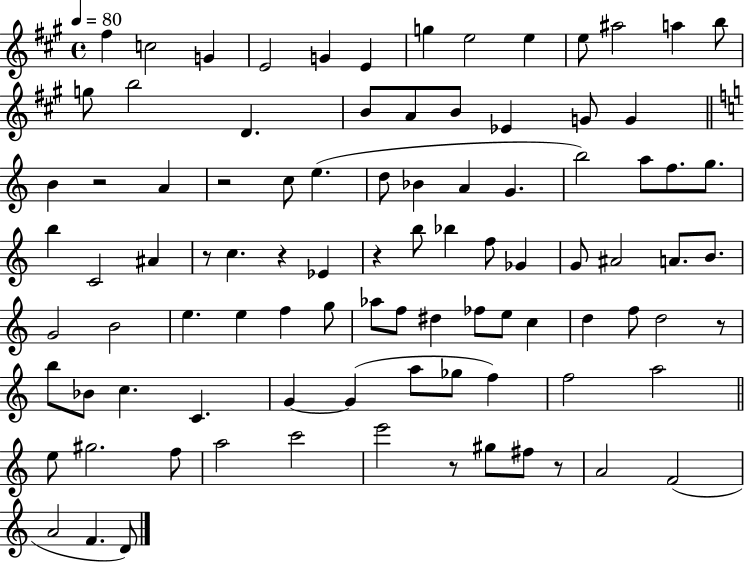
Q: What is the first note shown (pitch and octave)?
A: F#5